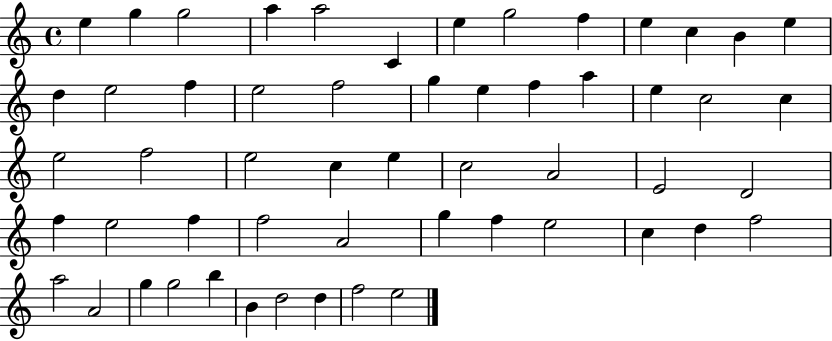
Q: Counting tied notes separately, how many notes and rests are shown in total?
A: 55